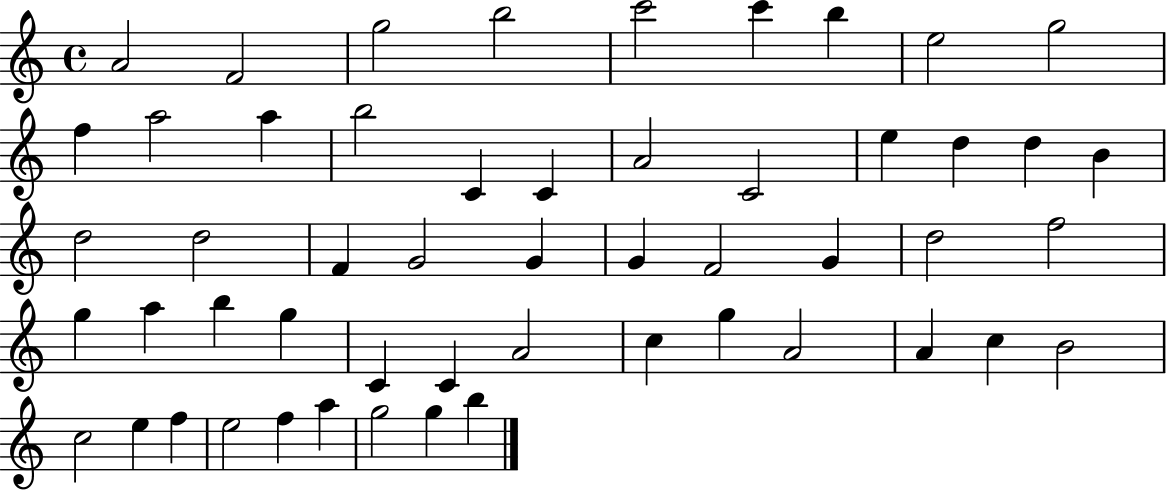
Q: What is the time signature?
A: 4/4